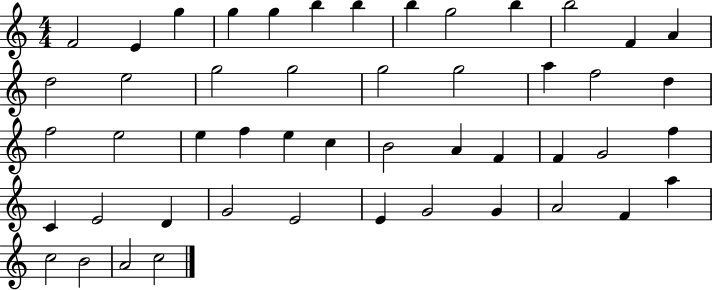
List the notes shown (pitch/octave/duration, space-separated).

F4/h E4/q G5/q G5/q G5/q B5/q B5/q B5/q G5/h B5/q B5/h F4/q A4/q D5/h E5/h G5/h G5/h G5/h G5/h A5/q F5/h D5/q F5/h E5/h E5/q F5/q E5/q C5/q B4/h A4/q F4/q F4/q G4/h F5/q C4/q E4/h D4/q G4/h E4/h E4/q G4/h G4/q A4/h F4/q A5/q C5/h B4/h A4/h C5/h